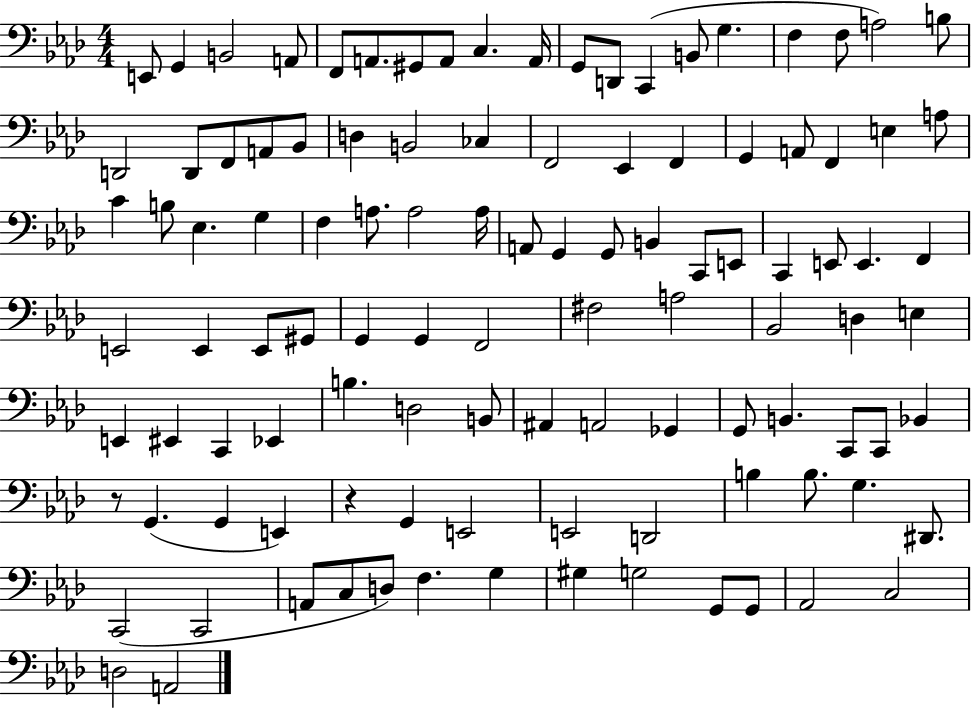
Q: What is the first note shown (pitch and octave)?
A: E2